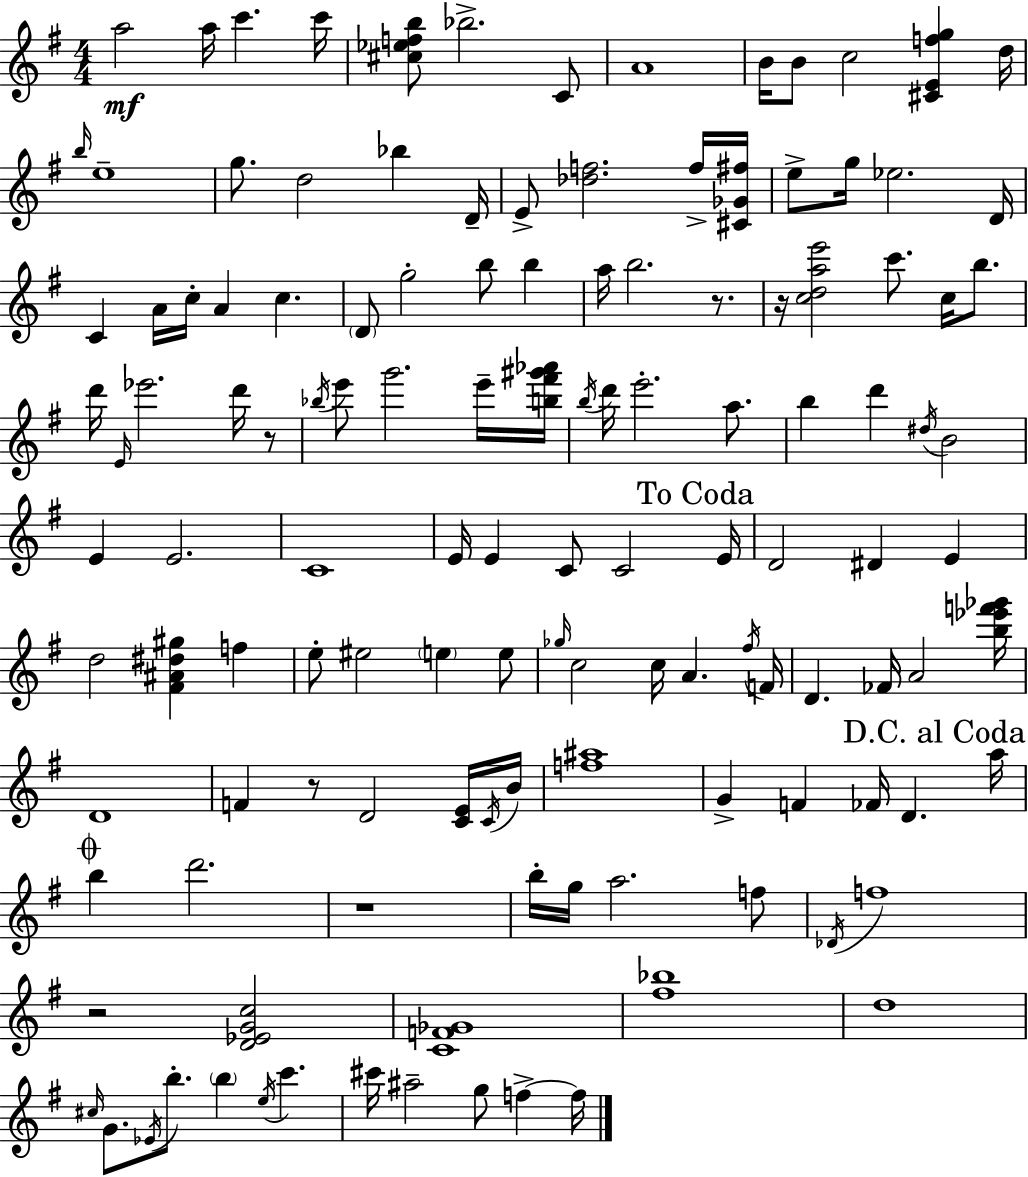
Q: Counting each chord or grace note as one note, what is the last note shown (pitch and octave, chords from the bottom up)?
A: F5